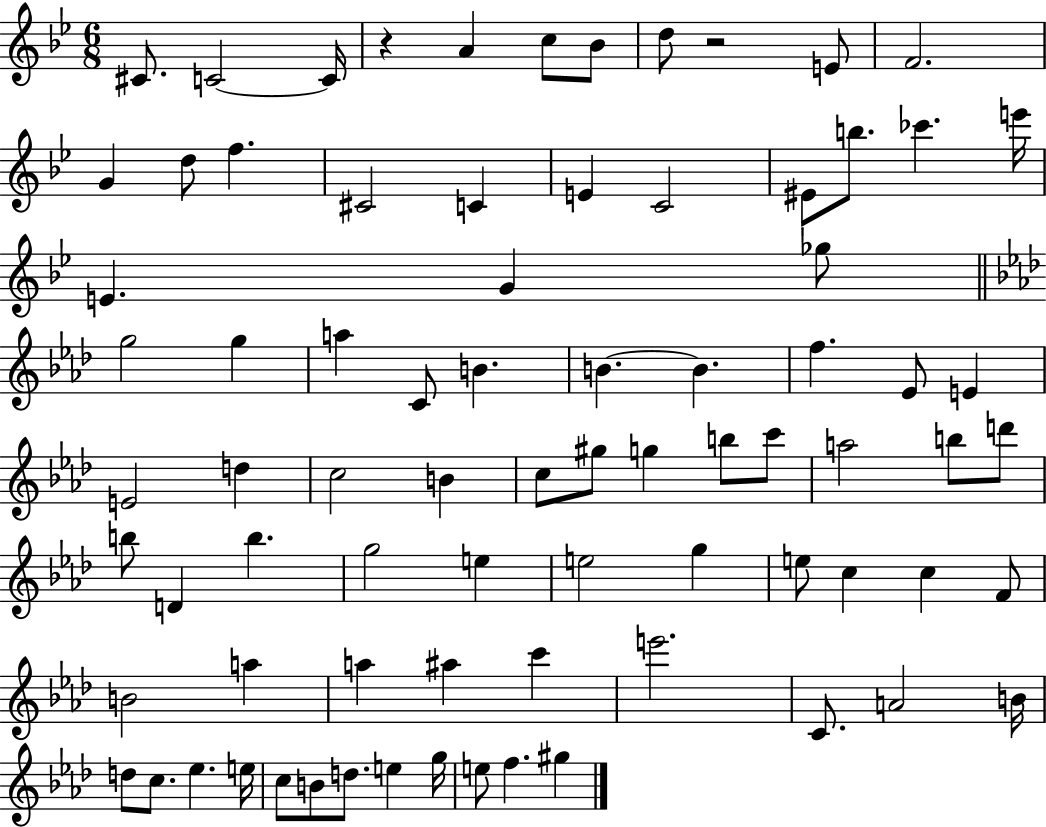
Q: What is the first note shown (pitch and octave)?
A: C#4